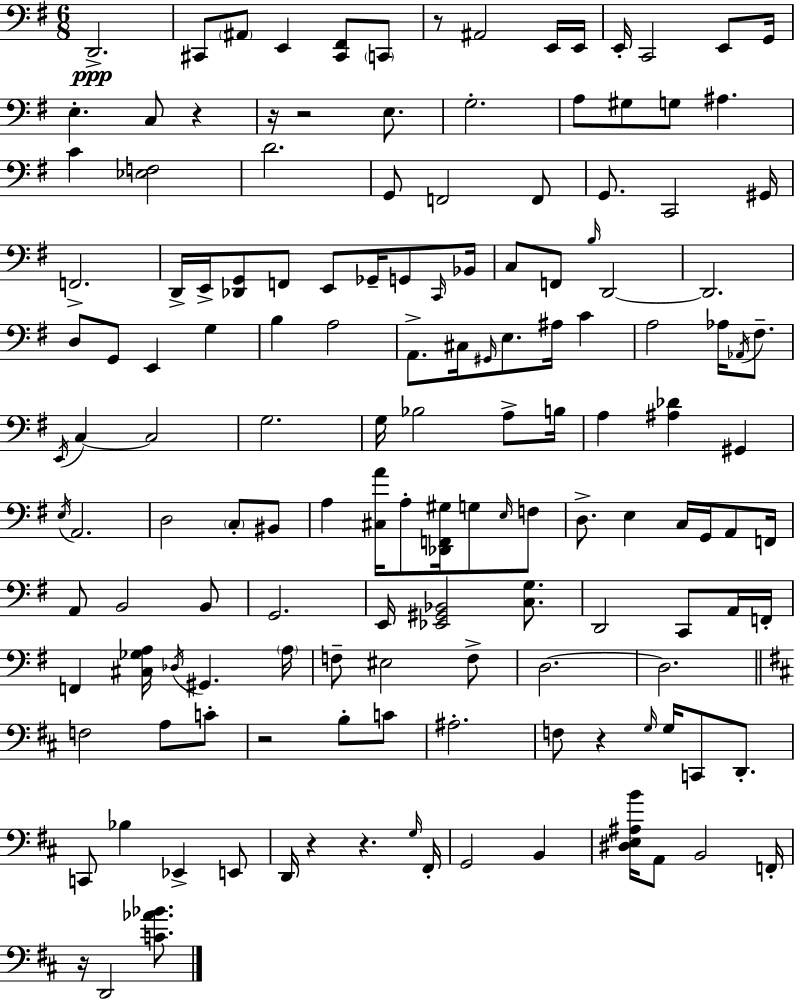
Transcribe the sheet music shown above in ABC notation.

X:1
T:
M:6/8
L:1/8
K:G clef=bass
!ppp!!accent!D,,6 | ^C,, ^A,, E,,2 [^C,,F,,] =C,, | z ^A,,4 E,,/2 E,,/2 | .E,,/2 C,,4 E,, G,,/2 |
.E,3 C, z2 | z/2 z4 E,3/2 | .G,6 | A, ^G, =G, ^A,3 |
C2 [_E,=F,]4 | D6 | G,, =F,,4 =F,, | G,,3/2 C,,4 ^G,,/2 |
!accent!=F,,6 | !accent!D,,/2 !accent!E,,/2 [_D,,G,,] =F,, E,, !tenuto!_G,,/2 =G,, {C,,/2} _B,,/2 | C, =F,, {B,/2} D,,4- | D,,6 |
D, G,, E,,2 G,2 | B,2 A,4 | !accent!A,,3/2 ^C,/2 {^G,,/2} E,3/2 ^A,/2 =C2 | A,4 _A,/2 {/_A,,/2} !tenuto!F,3/2 |
{/E,,/2} C,2- C,4 | G,6 | G,/2 _B,4 !accent!A, =B,/2 | A,2 [^A,_D]2 ^G,,2 |
{/E,/2} A,,6 | D,4 .C, ^B,, | A,2 [^C,A]/2 .A, [_D,,=F,,^G,]/2 =G, {E,/2} =F, | !accent!D,3/2 E,2 C,/2 G,,/2 A,, =F,,/2 |
A,, B,,4 B,, | G,,6 | E,,/2 [_E,,^G,,_B,,]4 [C,=G,]3/2 | D,,4 C,, A,,/2 .=F,,/2 |
=F,,2 [^C,_G,A,]/2 {/_D,/2} ^G,,3 A,/2 | !tenuto!=F, ^E,4 !accent!=F, | D,6- | D,6 ||
K:D clef=bass
=F,4 A, .=C | z4 .B, =C | .^A,6 | =F, z2 {G,/2} G,/2 =C,, .D,,3/2 |
=C,, _B,2 !accent!_E,,2 =E,, | D,,/2 z2 z3 {G,/2} .F,,/2 | G,,4 B,,2 | [^D,E,^A,B]/2 =A,, B,,4 .=F,,/2 |
z/2 D,,4 [=C_A_B]3/2 |]